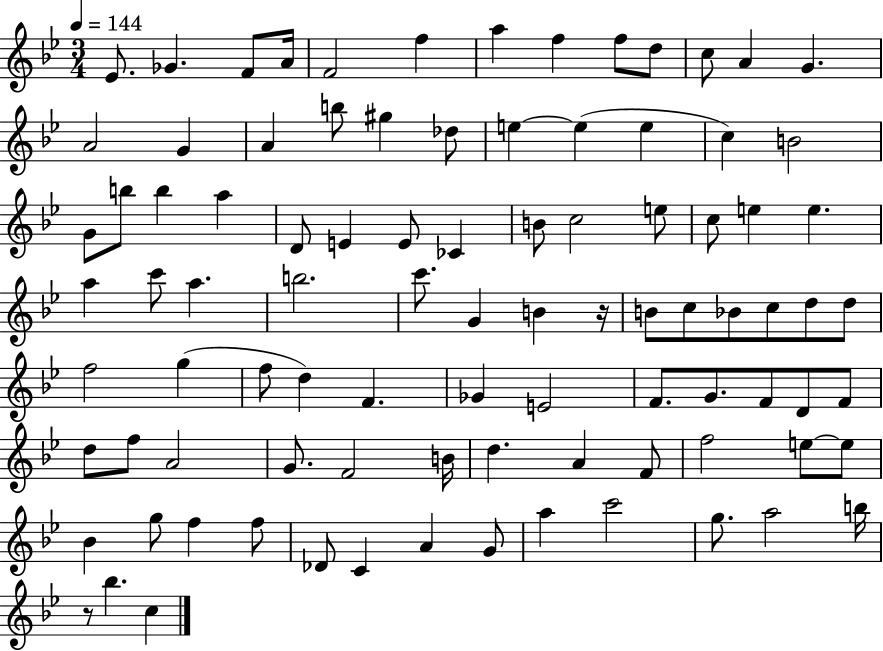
Eb4/e. Gb4/q. F4/e A4/s F4/h F5/q A5/q F5/q F5/e D5/e C5/e A4/q G4/q. A4/h G4/q A4/q B5/e G#5/q Db5/e E5/q E5/q E5/q C5/q B4/h G4/e B5/e B5/q A5/q D4/e E4/q E4/e Cb4/q B4/e C5/h E5/e C5/e E5/q E5/q. A5/q C6/e A5/q. B5/h. C6/e. G4/q B4/q R/s B4/e C5/e Bb4/e C5/e D5/e D5/e F5/h G5/q F5/e D5/q F4/q. Gb4/q E4/h F4/e. G4/e. F4/e D4/e F4/e D5/e F5/e A4/h G4/e. F4/h B4/s D5/q. A4/q F4/e F5/h E5/e E5/e Bb4/q G5/e F5/q F5/e Db4/e C4/q A4/q G4/e A5/q C6/h G5/e. A5/h B5/s R/e Bb5/q. C5/q